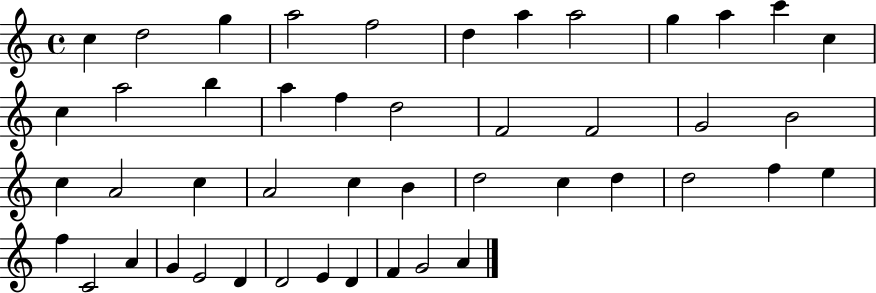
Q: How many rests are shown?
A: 0